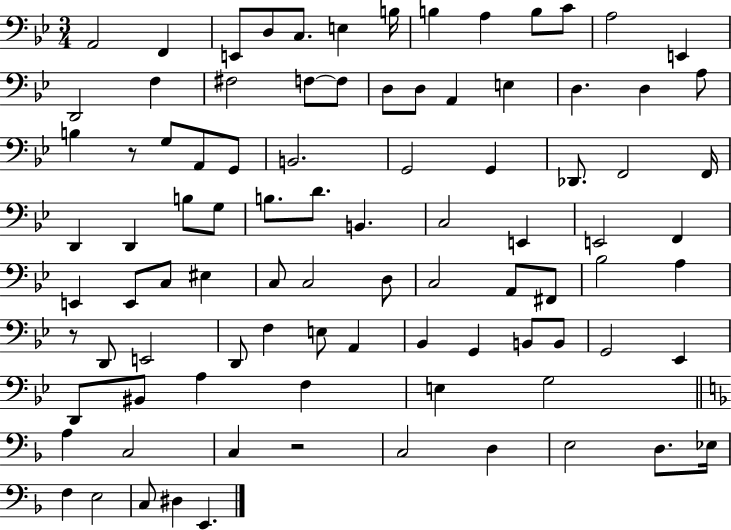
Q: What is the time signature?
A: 3/4